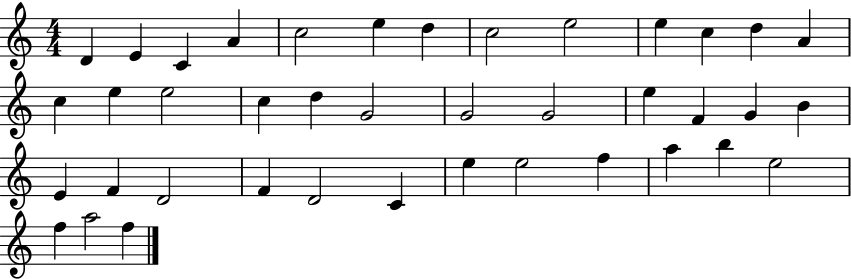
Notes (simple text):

D4/q E4/q C4/q A4/q C5/h E5/q D5/q C5/h E5/h E5/q C5/q D5/q A4/q C5/q E5/q E5/h C5/q D5/q G4/h G4/h G4/h E5/q F4/q G4/q B4/q E4/q F4/q D4/h F4/q D4/h C4/q E5/q E5/h F5/q A5/q B5/q E5/h F5/q A5/h F5/q